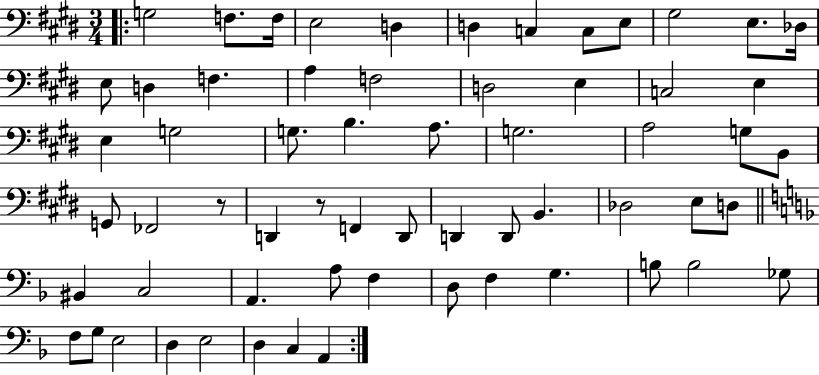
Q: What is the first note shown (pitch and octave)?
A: G3